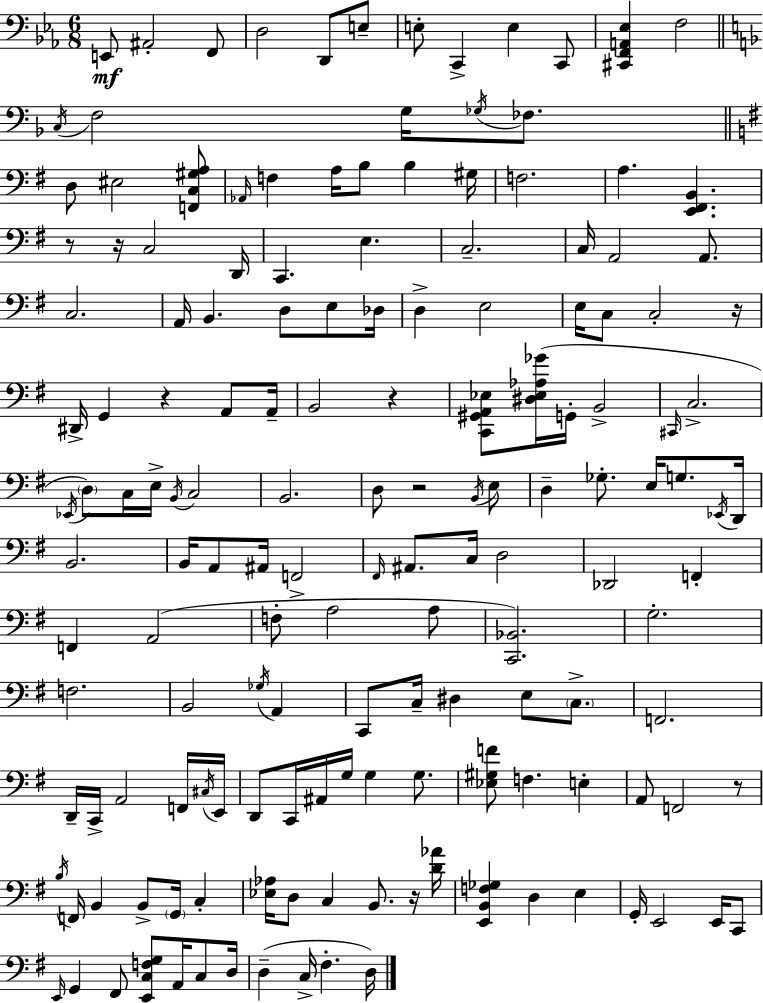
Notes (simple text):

E2/e A#2/h F2/e D3/h D2/e E3/e E3/e C2/q E3/q C2/e [C#2,F2,A2,Eb3]/q F3/h {C3/s} F3/h G3/s {Gb3/s} Fb3/e. D3/e E#3/h [F2,C3,G#3,A3]/e {Ab2/s} F3/q A3/s B3/e B3/q G#3/s F3/h. A3/q. [E2,F#2,B2]/q. R/e R/s C3/h D2/s C2/q. E3/q. C3/h. C3/s A2/h A2/e. C3/h. A2/s B2/q. D3/e E3/e Db3/s D3/q E3/h E3/s C3/e C3/h R/s D#2/s G2/q R/q A2/e A2/s B2/h R/q [C2,G#2,A2,Eb3]/e [D#3,Eb3,Ab3,Gb4]/s G2/s B2/h {C#2/s} C3/h. {Eb2/s} D3/e C3/s E3/s {B2/s} C3/h B2/h. D3/e R/h {B2/s} E3/e D3/q Gb3/e. E3/s G3/e. {Eb2/s} D2/s B2/h. B2/s A2/e A#2/s F2/h {F#2/s} A#2/e. C3/s D3/h Db2/h F2/q F2/q A2/h F3/e A3/h A3/e [C2,Bb2]/h. G3/h. F3/h. B2/h {Gb3/s} A2/q C2/e C3/s D#3/q E3/e C3/e. F2/h. D2/s C2/s A2/h F2/s {C#3/s} E2/s D2/e C2/s A#2/s G3/s G3/q G3/e. [Eb3,G#3,F4]/e F3/q. E3/q A2/e F2/h R/e {B3/s} F2/s B2/q B2/e G2/s C3/q [Eb3,Ab3]/s D3/e C3/q B2/e. R/s [D4,Ab4]/s [E2,B2,F3,Gb3]/q D3/q E3/q G2/s E2/h E2/s C2/e {E2/s} G2/q F#2/e [E2,C3,F3,G3]/e A2/s C3/e D3/s D3/q C3/s F#3/q. D3/s